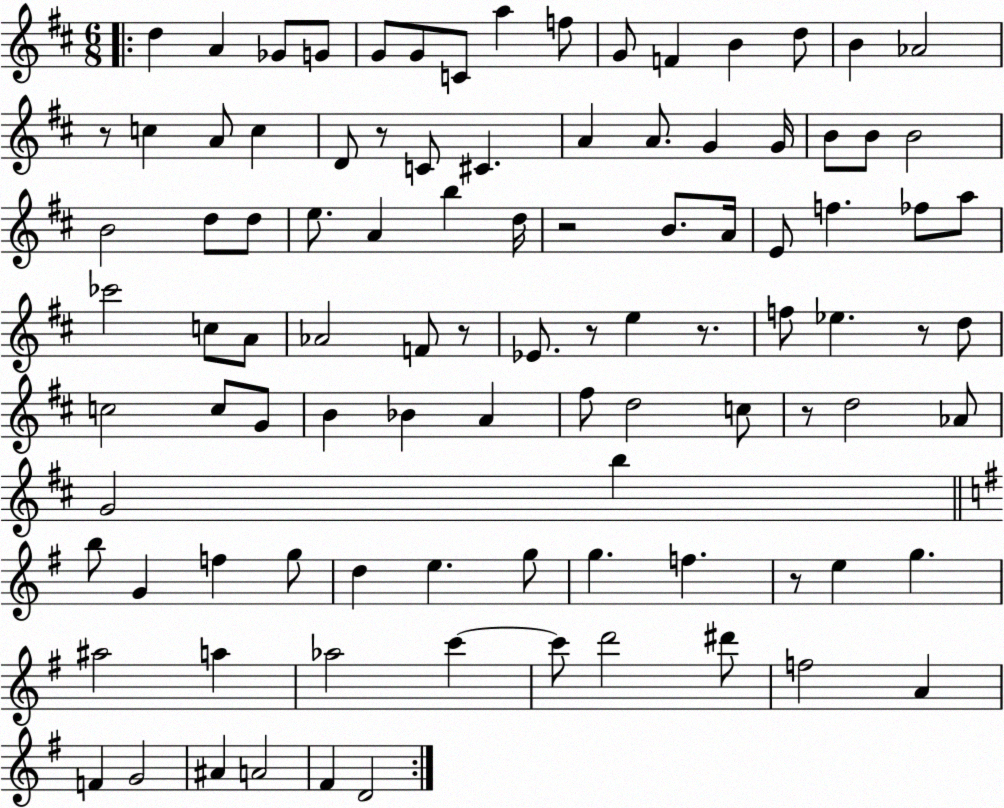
X:1
T:
M:6/8
L:1/8
K:D
|: d2 A2 _G =G | G G =C a2 =f | G =F2 B2 d | B2 _A4 |
z =c2 A =c2 | D z =C ^C3 | A2 A3/2 G2 G/2 | B B B4 |
B4 d d | e3/2 A2 b2 d/2 | z4 B3/2 A/2 | E =f3 _f a |
_c'4 =c A | _A4 =F z | _E3/2 z =e2 z3/2 | =f _e3 z d |
=c4 =c G | B2 _B2 A2 | f d4 =c | z d4 _A |
G4 b2 ||
K:Em
b G2 =f2 g | d2 e3 g | g3 =f3 | z e2 g3 |
^a4 =a2 | _a4 c'2- | c' d'4 ^d' | =f4 A2 |
=F2 G4 | ^A2 =A4 | F2 D4 :|